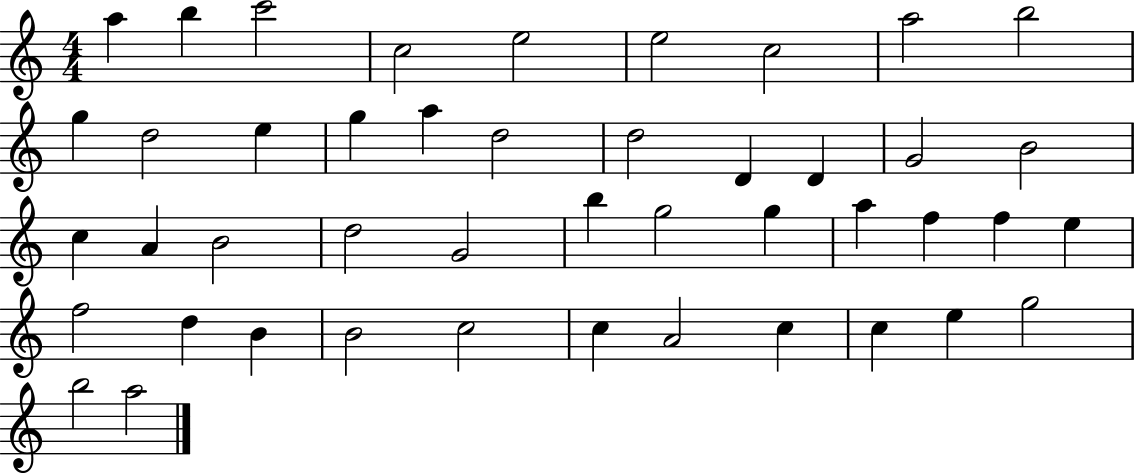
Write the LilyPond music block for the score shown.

{
  \clef treble
  \numericTimeSignature
  \time 4/4
  \key c \major
  a''4 b''4 c'''2 | c''2 e''2 | e''2 c''2 | a''2 b''2 | \break g''4 d''2 e''4 | g''4 a''4 d''2 | d''2 d'4 d'4 | g'2 b'2 | \break c''4 a'4 b'2 | d''2 g'2 | b''4 g''2 g''4 | a''4 f''4 f''4 e''4 | \break f''2 d''4 b'4 | b'2 c''2 | c''4 a'2 c''4 | c''4 e''4 g''2 | \break b''2 a''2 | \bar "|."
}